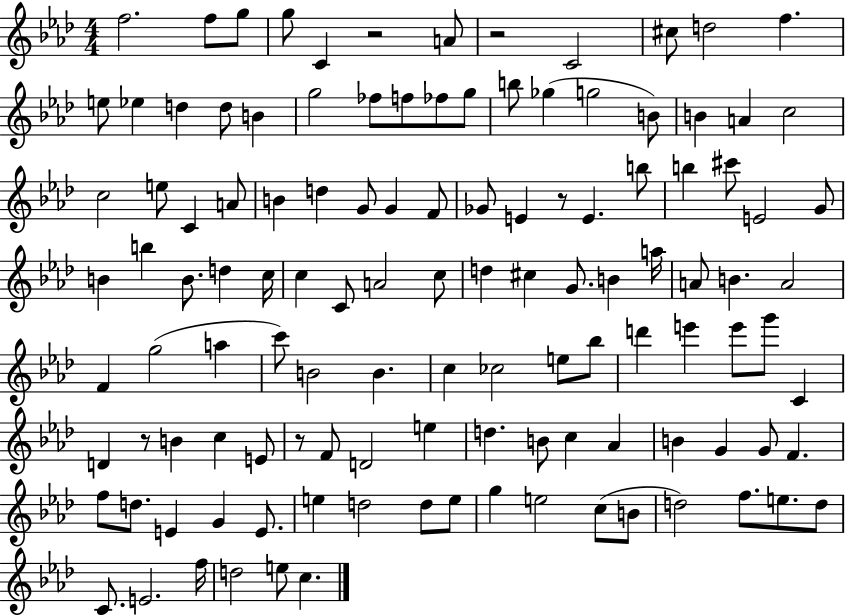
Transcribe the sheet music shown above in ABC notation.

X:1
T:
M:4/4
L:1/8
K:Ab
f6 f g | g C2 z4 =A | z4 C4 | ^c =d4 f3 |
=e _e2 =d2 =d =B2 | g4 _f =f _f g | =b (_g2 =g4 =B) | =B2 =A2 c4 |
c4 =e C2 =A | =B2 =d2 G G2 F | _G =E2 z =E3 =b | =b2 ^c' =E4 G |
=B2 =b2 =B3/2 =d2 c/2 | c2 C =A4 c | =d2 ^c2 G3/2 =B2 =a/2 | =A =B3 =A4 |
F2 (g4 =a2 | c') =B4 =B3 | c2 _c4 =e b | =d'2 =e'2 =e' g' C2 |
=D2 z =B2 c2 =E | z F =D4 =e2 | =d3 =B c2 A2 | =B2 G2 G F3 |
f =d3/2 =E2 G2 =E3/2 | =e2 =d4 =d =e | g2 =e4 (c =B | =d4) f3/2 =e3/2 =d |
C3/2 =E6 f/2 | =d4 =e c3 |]